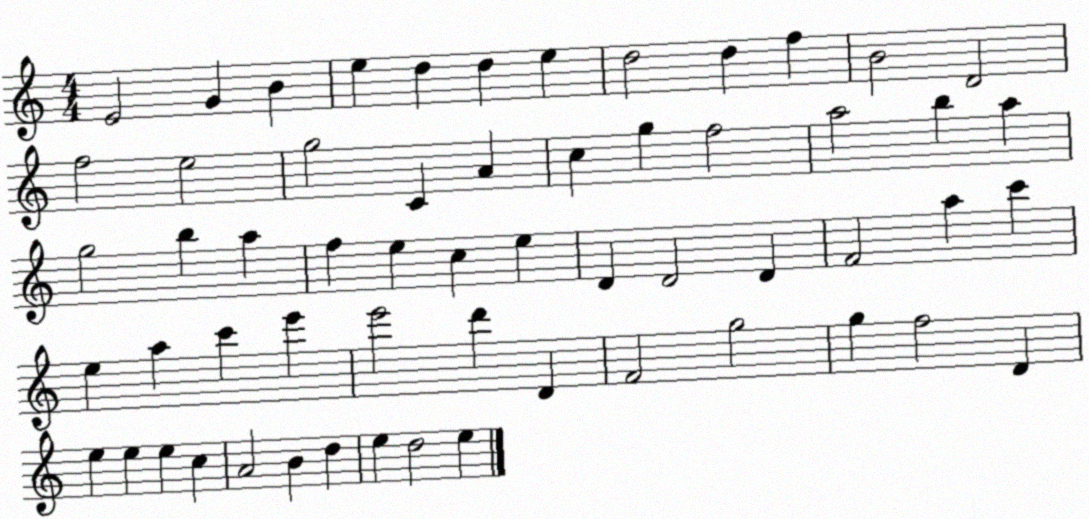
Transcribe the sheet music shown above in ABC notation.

X:1
T:
M:4/4
L:1/8
K:C
E4 G2 B2 | e2 d2 d2 e2 | d4 d2 f2 | B4 D4 |
f4 e4 | g4 C2 A2 | c2 g2 f4 | a4 b2 a2 |
g4 b2 a2 | f2 e2 c2 e2 | D2 D4 D2 | F4 a2 c'2 |
e2 a2 c'2 e'2 | e'4 d'2 D2 | F4 g4 | g2 f4 D2 |
e2 e2 e2 c2 | A4 B2 d2 | e2 d4 e2 |]